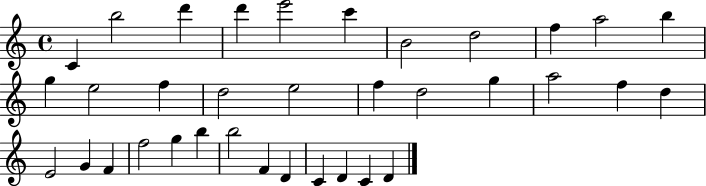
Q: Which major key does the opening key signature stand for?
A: C major